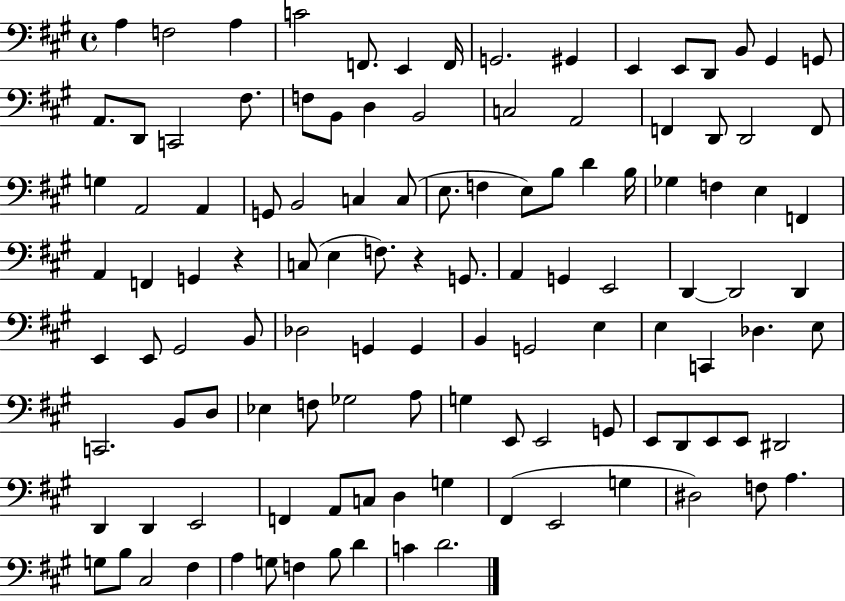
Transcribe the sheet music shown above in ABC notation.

X:1
T:
M:C
L:1/8
K:A clef=bass
A,2 =F,4 A,2 | =C4 =F,,3/2 E,,2 =F,,/2 | =G,,6 ^G,,2 | E,,2 E,, D,, B,, G,,2 =G,, |
A,,3/2 D,, =C,,4 F,3/2 | =F, B,, D,2 B,,4 | =C,4 A,,4 | =F,,2 D,, D,,4 =F,, |
=G,2 A,,4 A,,2 | =G,, B,,4 =C,2 (=C, | E,3/2 =F,2 E,) B, D2 B,/2 | _G,2 =F,2 E,2 =F,,2 |
A,,2 =F,,2 =G,,2 z2 | (=C, E,2 =F,3/2) z2 =G,,3/2 | A,,2 =G,,2 E,,4 | D,,2- D,,4 D,,2 |
E,,2 E,, G,,4 B,, | _D,4 =G,,2 =G,,2 | B,,2 =G,,4 E,2 | E,2 =C,,2 _D,3 E, |
=C,,6 B,, D, | _E,2 =F, _G,4 A, | =G,2 E,, E,,4 =G,, | E,, D,, E,, E,, ^D,,4 |
D,,2 D,,2 E,,4 | =F,,2 A,, =C, D,2 =G,2 | (F,,2 E,,4 =G,2 | ^D,4) =F, A,3 |
=G, B, C,4 F,2 | A,2 =G, =F,2 B, D2 | =C2 D6 |]